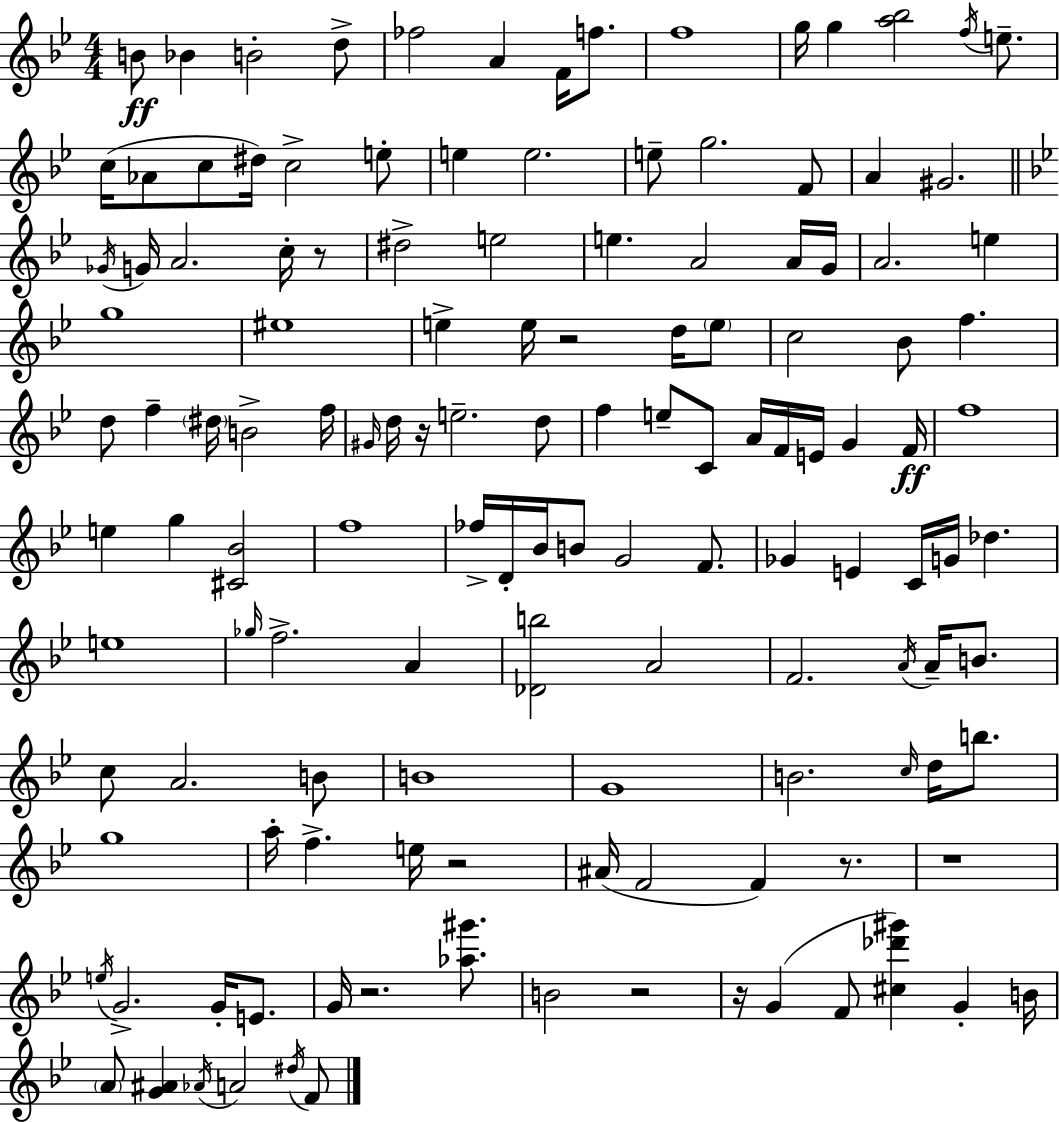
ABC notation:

X:1
T:
M:4/4
L:1/8
K:Gm
!ff!=B _B2 .=B4 !accent!d | _f4 A2 =F/2 =f3/2 | f8 | g/2 g2 [ab]4 {/f/2} !tenuto!=e3/2 |
(c/2 _A c ^d/2) !accent!c4 .=e | =e2 =e6 | !tenuto!=e g6 F | A2 ^G6 ||
K:Bb
{/_G/2} =G/2 A6 .c/2 z | !accent!^d4 =e4 | =e3 A4 A/2 G/2 | A6 =e2 |
g8 | ^e8 | !accent!=e2 =e/2 z4 d/2 =e | c4 B f3 |
d !tenuto!f2 ^d/2 !accent!=B4 f/2 | {^G/2} d/2 z/2 !tenuto!=e6 d | f2 !tenuto!=e C A/2 F/2 =E/2 G2 !ff!F/2 | f8 |
=e2 g2 [^CB]4 | f8 | !accent!_f/2 .D/2 B/2 =B G4 =F3/2 | _G2 =E2 C/2 =G/2 _d3 |
=e8 | {_g/2} !accent!f6 A2 | [_D=b]4 A4 | F6 {/A/2} !tenuto!A/2 =B3/2 |
c A6 =B | =B8 | G8 | =B6 {c/2} d/2 =b3/2 |
g8 | .a/2 !accent!f3 =e/2 z4 | (^A/2 F4 F2) z3/2 | z8 |
{/=e/2} !accent!G6 .G/2 =E3/2 | G/2 z6 [_a^g']3/2 | =B4 z4 | z/2 (G2 F [^c_d'^g']2) .=G2 =B/2 |
A [G^A]2 {/_A/2} =A4 {/^d/2} F |]